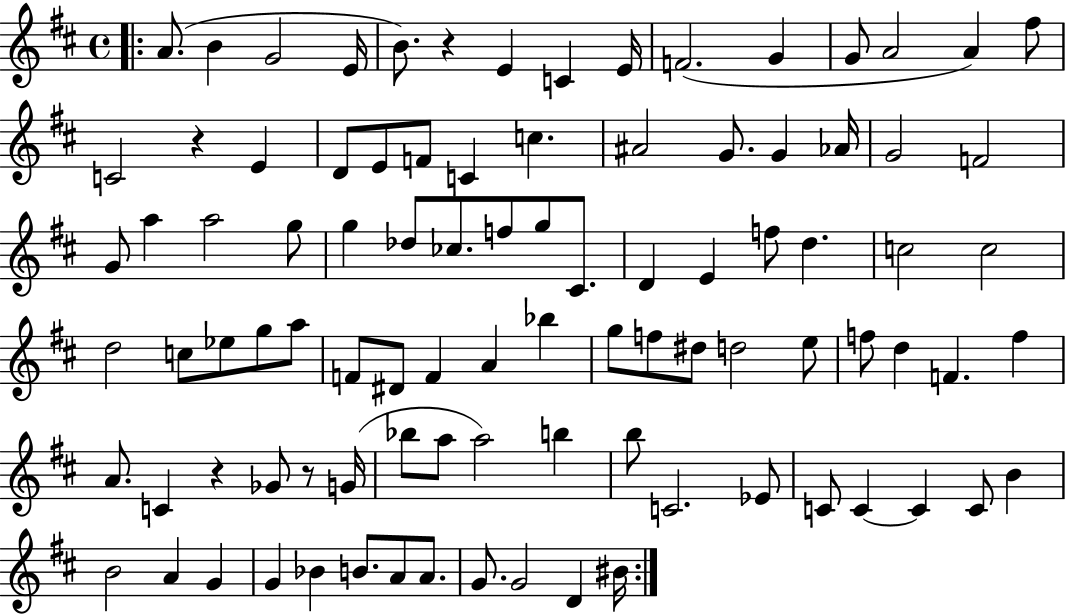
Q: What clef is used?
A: treble